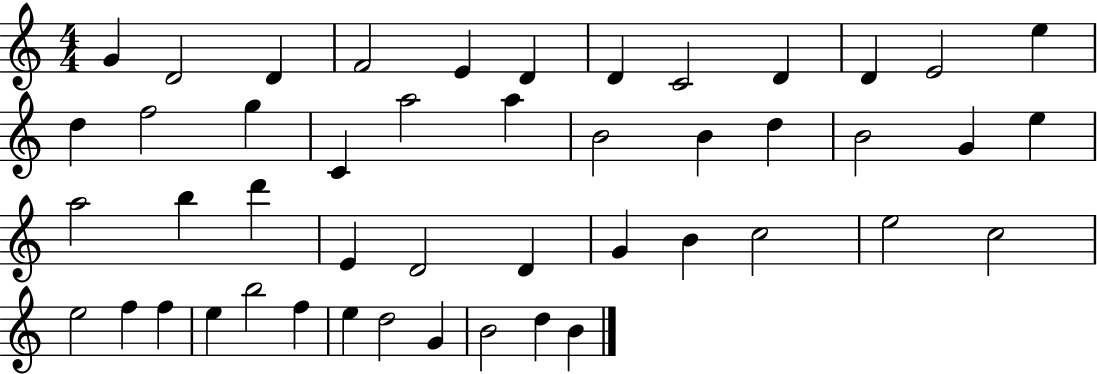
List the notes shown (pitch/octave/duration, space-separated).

G4/q D4/h D4/q F4/h E4/q D4/q D4/q C4/h D4/q D4/q E4/h E5/q D5/q F5/h G5/q C4/q A5/h A5/q B4/h B4/q D5/q B4/h G4/q E5/q A5/h B5/q D6/q E4/q D4/h D4/q G4/q B4/q C5/h E5/h C5/h E5/h F5/q F5/q E5/q B5/h F5/q E5/q D5/h G4/q B4/h D5/q B4/q